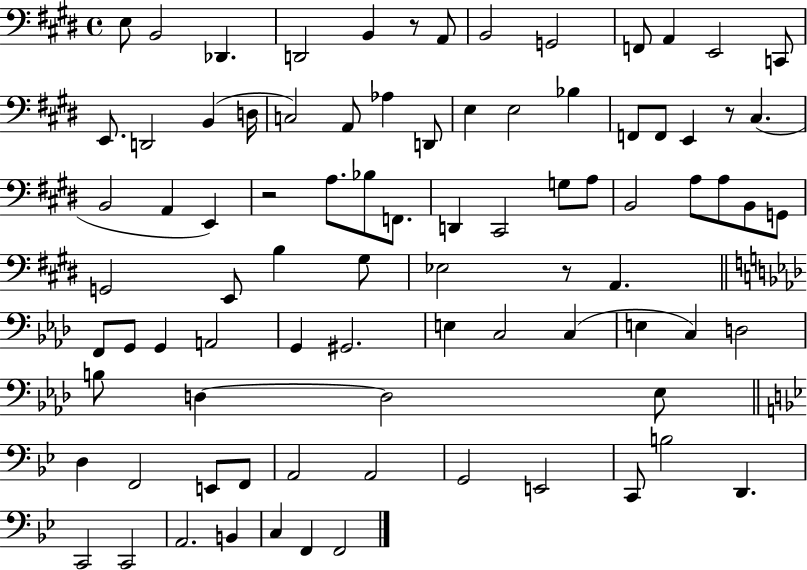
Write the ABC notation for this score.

X:1
T:
M:C
L:1/8
K:E clef=bass
E, B,,4 _D,,3 | =D,,4 B,,2 z A,, | B,,4 =G,,4 | =F,, A,,2 E,,4 =C,, |
E,,3/2 =D,,4 (B,,2 =D,/2 | =C,4) A,, _A,2 =D,, | E,2 E,4 _B,2 | =F,, =F,, E,,2 z (C,3 |
B,,4 A,,2 E,,2) | z4 A,3/2 _B, =F,,3/2 | =D,,2 C,,4 =G, A, | B,,4 A, A, B,, =G,, |
=G,,4 E,, B,2 ^G, | _E,4 z A,,3 ||
K:Ab clef=bass
F,, G,, G,,2 =A,,4 | G,,2 ^G,,6 | =E,2 C,4 (C,2 | =E,2 C,2) =D,4 |
=B, =D,2- =D,4 E, ||
K:Bb clef=bass
D,2 F,,4 =E,, F,, | A,,4 A,,4 | G,,4 =E,,4 | C,, =B,4 D,,3 |
C,,4 C,,4 | A,,6 =B,,2 | C,2 F,,2 F,,4 |]